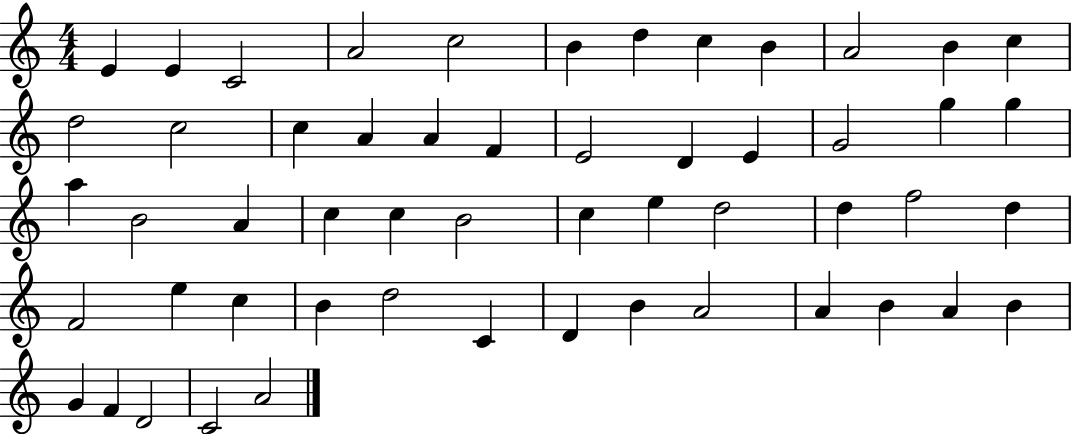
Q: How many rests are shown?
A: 0